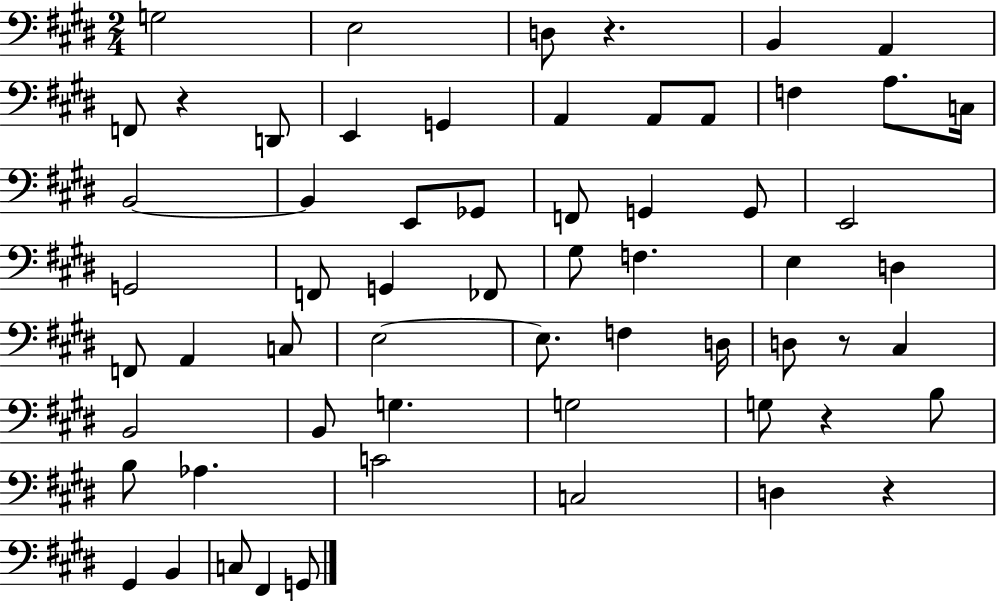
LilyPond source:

{
  \clef bass
  \numericTimeSignature
  \time 2/4
  \key e \major
  g2 | e2 | d8 r4. | b,4 a,4 | \break f,8 r4 d,8 | e,4 g,4 | a,4 a,8 a,8 | f4 a8. c16 | \break b,2~ | b,4 e,8 ges,8 | f,8 g,4 g,8 | e,2 | \break g,2 | f,8 g,4 fes,8 | gis8 f4. | e4 d4 | \break f,8 a,4 c8 | e2~ | e8. f4 d16 | d8 r8 cis4 | \break b,2 | b,8 g4. | g2 | g8 r4 b8 | \break b8 aes4. | c'2 | c2 | d4 r4 | \break gis,4 b,4 | c8 fis,4 g,8 | \bar "|."
}